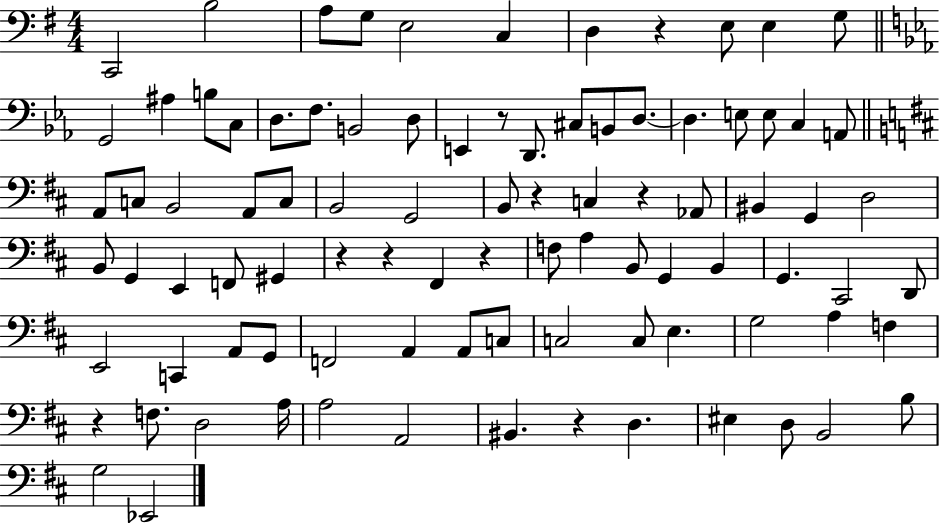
C2/h B3/h A3/e G3/e E3/h C3/q D3/q R/q E3/e E3/q G3/e G2/h A#3/q B3/e C3/e D3/e. F3/e. B2/h D3/e E2/q R/e D2/e. C#3/e B2/e D3/e. D3/q. E3/e E3/e C3/q A2/e A2/e C3/e B2/h A2/e C3/e B2/h G2/h B2/e R/q C3/q R/q Ab2/e B#2/q G2/q D3/h B2/e G2/q E2/q F2/e G#2/q R/q R/q F#2/q R/q F3/e A3/q B2/e G2/q B2/q G2/q. C#2/h D2/e E2/h C2/q A2/e G2/e F2/h A2/q A2/e C3/e C3/h C3/e E3/q. G3/h A3/q F3/q R/q F3/e. D3/h A3/s A3/h A2/h B#2/q. R/q D3/q. E#3/q D3/e B2/h B3/e G3/h Eb2/h